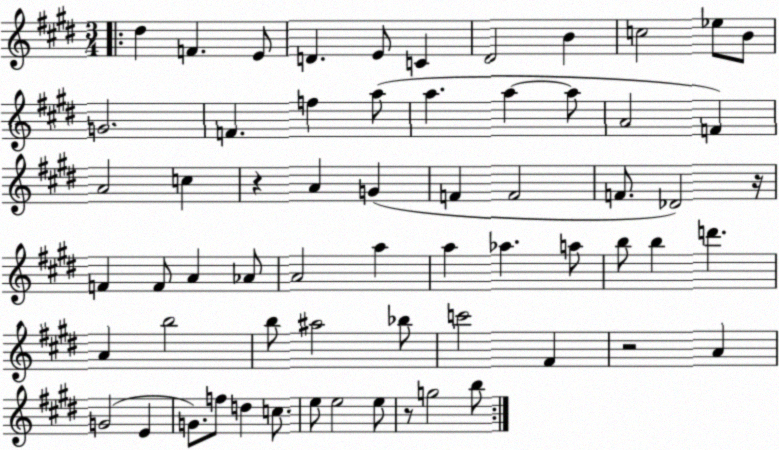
X:1
T:
M:3/4
L:1/8
K:E
|: d2 =F3 E | =D3 E =C2 | D4 B2 | =c4 _e B |
=G6 | =F3 =f2 (a | a3 a2- a | A4 =F2) |
A4 =c2 | z2 A2 (=G2 | =F2 =F4 | =F3/2 _D4) z/2 |
=F2 =F A2 _A | A4 a2 | a2 _a3 =a | b b2 =d'3 |
A2 b4 | b ^a4 _b | =c'4 F2 | z4 A2 |
(=G4 E2 | =G3/2) =f =d2 =c3/2 | e e4 e | z =g4 b :|